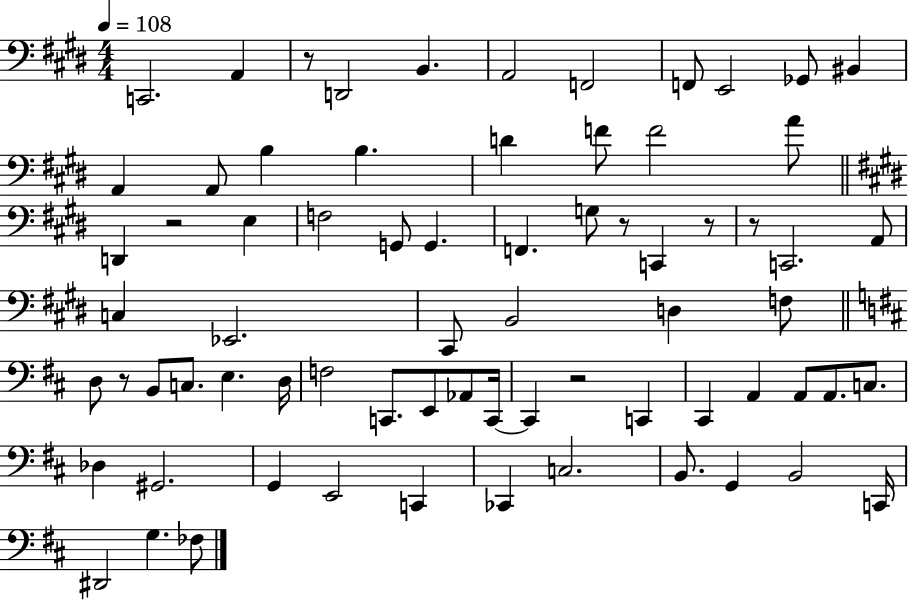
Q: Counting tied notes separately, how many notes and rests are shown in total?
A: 72